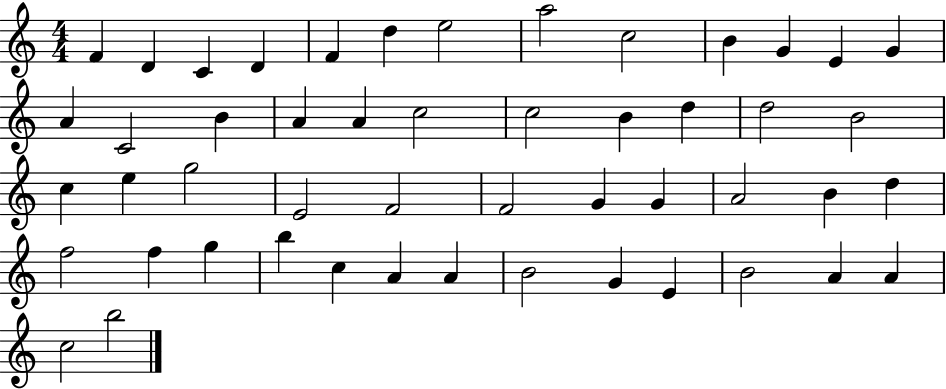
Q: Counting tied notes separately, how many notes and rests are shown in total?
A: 50